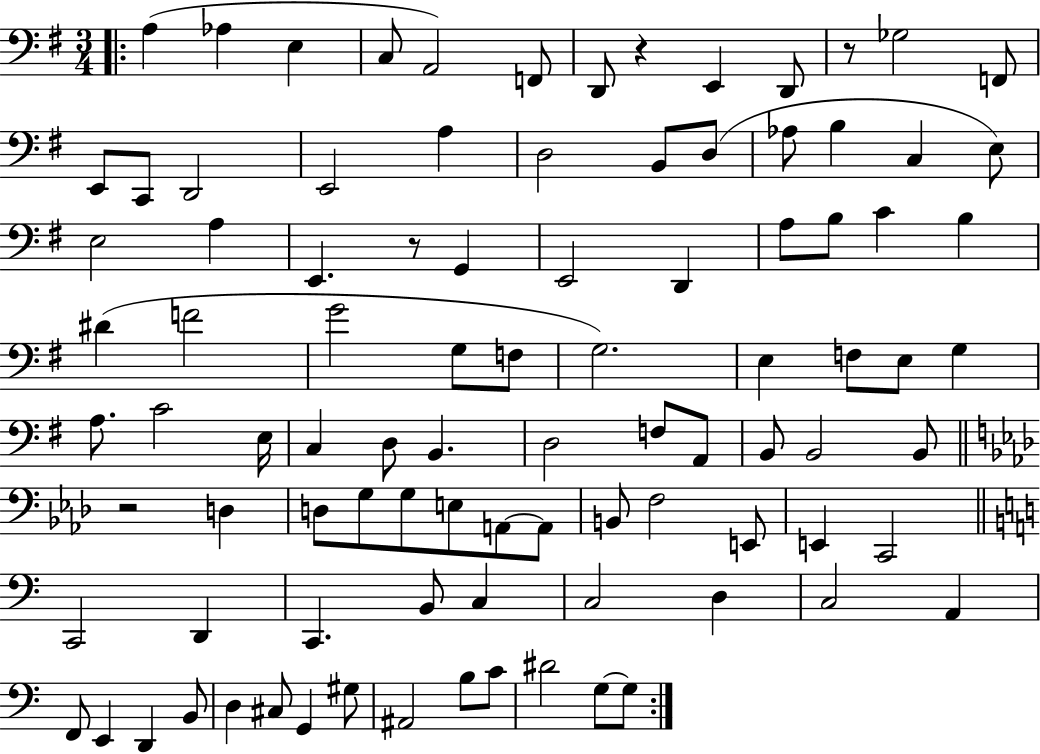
{
  \clef bass
  \numericTimeSignature
  \time 3/4
  \key g \major
  \repeat volta 2 { \bar ".|:" a4( aes4 e4 | c8 a,2) f,8 | d,8 r4 e,4 d,8 | r8 ges2 f,8 | \break e,8 c,8 d,2 | e,2 a4 | d2 b,8 d8( | aes8 b4 c4 e8) | \break e2 a4 | e,4. r8 g,4 | e,2 d,4 | a8 b8 c'4 b4 | \break dis'4( f'2 | g'2 g8 f8 | g2.) | e4 f8 e8 g4 | \break a8. c'2 e16 | c4 d8 b,4. | d2 f8 a,8 | b,8 b,2 b,8 | \break \bar "||" \break \key aes \major r2 d4 | d8 g8 g8 e8 a,8~ a,8 | b,8 f2 e,8 | e,4 c,2 | \break \bar "||" \break \key a \minor c,2 d,4 | c,4. b,8 c4 | c2 d4 | c2 a,4 | \break f,8 e,4 d,4 b,8 | d4 cis8 g,4 gis8 | ais,2 b8 c'8 | dis'2 g8~ g8 | \break }
}